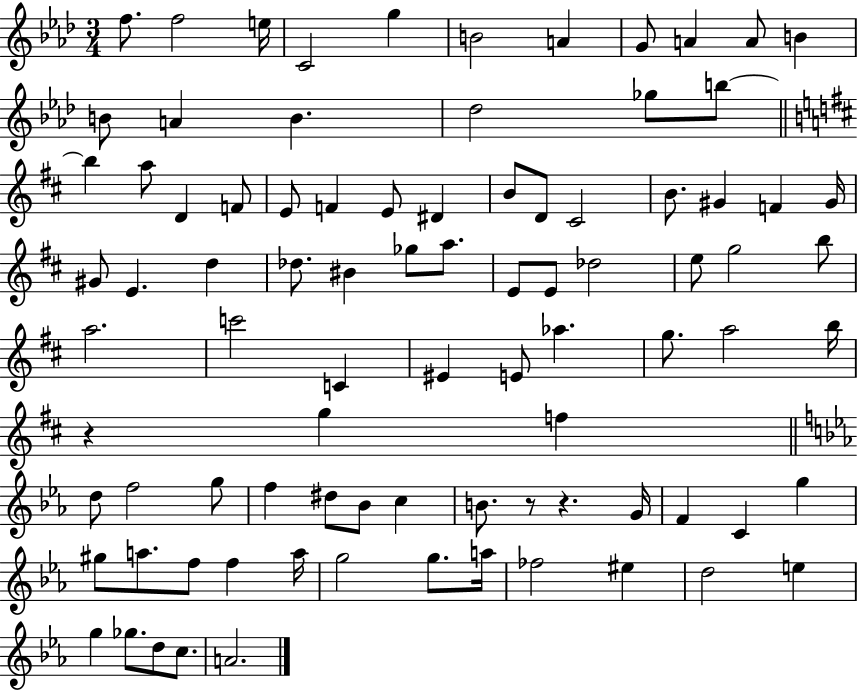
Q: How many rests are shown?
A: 3